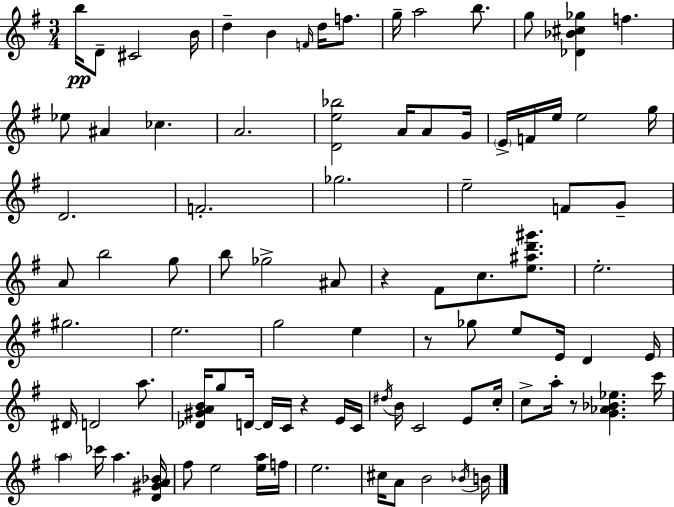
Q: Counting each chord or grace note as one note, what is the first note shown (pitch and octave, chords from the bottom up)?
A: B5